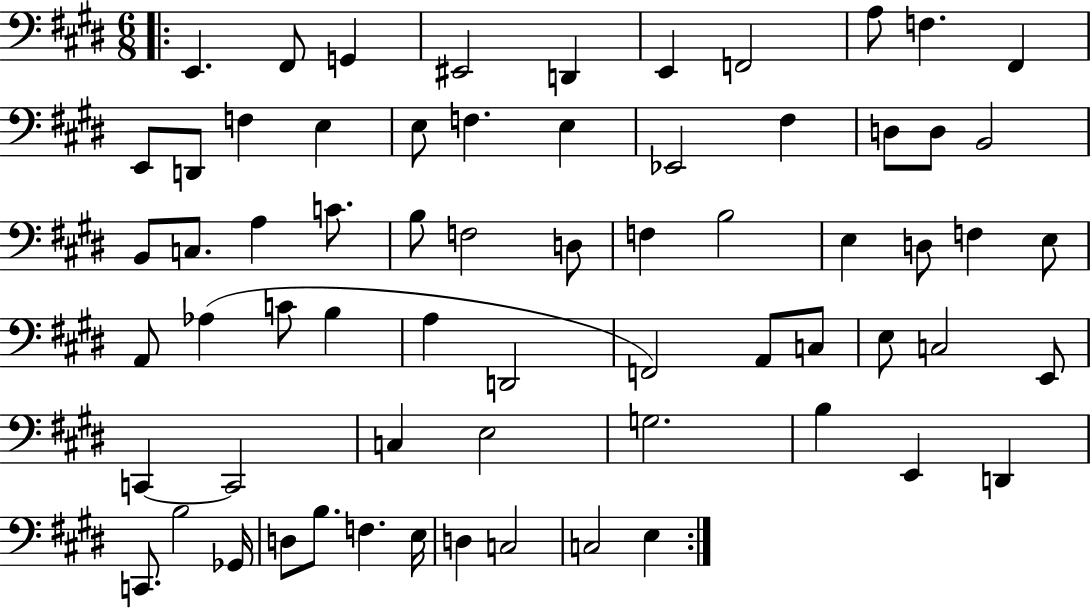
E2/q. F#2/e G2/q E#2/h D2/q E2/q F2/h A3/e F3/q. F#2/q E2/e D2/e F3/q E3/q E3/e F3/q. E3/q Eb2/h F#3/q D3/e D3/e B2/h B2/e C3/e. A3/q C4/e. B3/e F3/h D3/e F3/q B3/h E3/q D3/e F3/q E3/e A2/e Ab3/q C4/e B3/q A3/q D2/h F2/h A2/e C3/e E3/e C3/h E2/e C2/q C2/h C3/q E3/h G3/h. B3/q E2/q D2/q C2/e. B3/h Gb2/s D3/e B3/e. F3/q. E3/s D3/q C3/h C3/h E3/q